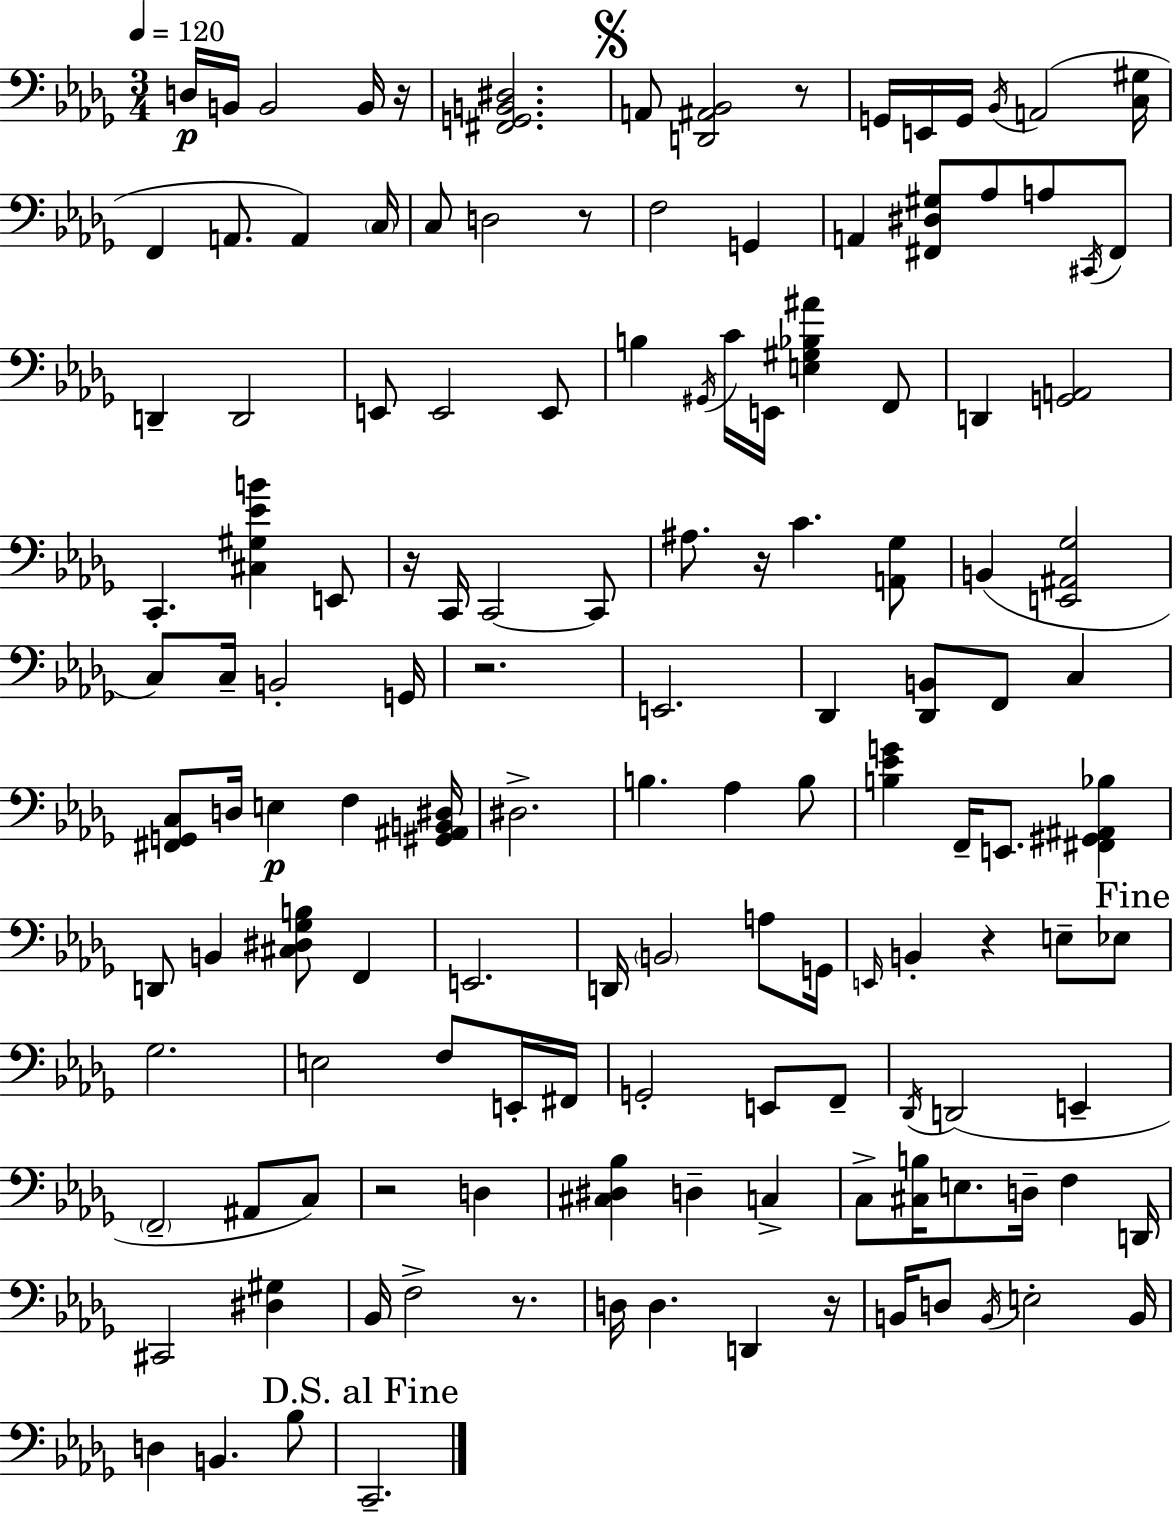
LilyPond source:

{
  \clef bass
  \numericTimeSignature
  \time 3/4
  \key bes \minor
  \tempo 4 = 120
  d16\p b,16 b,2 b,16 r16 | <fis, g, b, dis>2. | \mark \markup { \musicglyph "scripts.segno" } a,8 <d, ais, bes,>2 r8 | g,16 e,16 g,16 \acciaccatura { bes,16 } a,2( <c gis>16 | \break f,4 a,8. a,4) \parenthesize c16 | c8 d2 r8 | f2 g,4 | a,4 <fis, dis gis>8 aes8 a8 \acciaccatura { cis,16 } fis,8 | \break d,4-- d,2 | e,8 e,2 e,8 | b4 \acciaccatura { gis,16 } c'16 e,16 <e gis bes ais'>4 f,8 | d,4 <g, a,>2 | \break c,4.-. <cis gis ees' b'>4 e,8 | r16 c,16 c,2~ c,8 | ais8. r16 c'4. <a, ges>8 | b,4( <e, ais, ges>2 | \break c8) c16-- b,2-. g,16 | r2. | e,2. | des,4 <des, b,>8 f,8 c4 | \break <fis, g, c>8 d16 e4\p f4 <gis, ais, b, dis>16 | dis2.-> | b4. aes4 b8 | <b ees' g'>4 f,16-- e,8. <fis, gis, ais, bes>4 | \break d,8 b,4 <cis dis ges b>8 f,4 | e,2. | d,16 \parenthesize b,2 a8 g,16 | \grace { e,16 } b,4-. r4 e8-- ees8 | \break \once \override Score.RehearsalMark.break-visibility = #begin-of-line-invisible \once \override Score.RehearsalMark.self-alignment-X = #RIGHT \mark "Fine" ges2. | e2 f8 e,16-. fis,16 | g,2-. e,8 f,8-- | \acciaccatura { des,16 } d,2( e,4-- | \break \parenthesize f,2-- ais,8 c8) | r2 d4 | <cis dis bes>4 d4-- c4-> | c8-> <cis b>16 e8. d16-- f4 d,16 | \break cis,2 <dis gis>4 | bes,16 f2-> r8. | d16 d4. d,4 r16 | b,16 d8 \acciaccatura { b,16 } e2-. b,16 | \break d4 b,4. bes8 | c,2.-- | \once \override Score.RehearsalMark.break-visibility = #begin-of-line-invisible \once \override Score.RehearsalMark.self-alignment-X = #RIGHT \mark "D.S. al Fine" \bar "|."
}